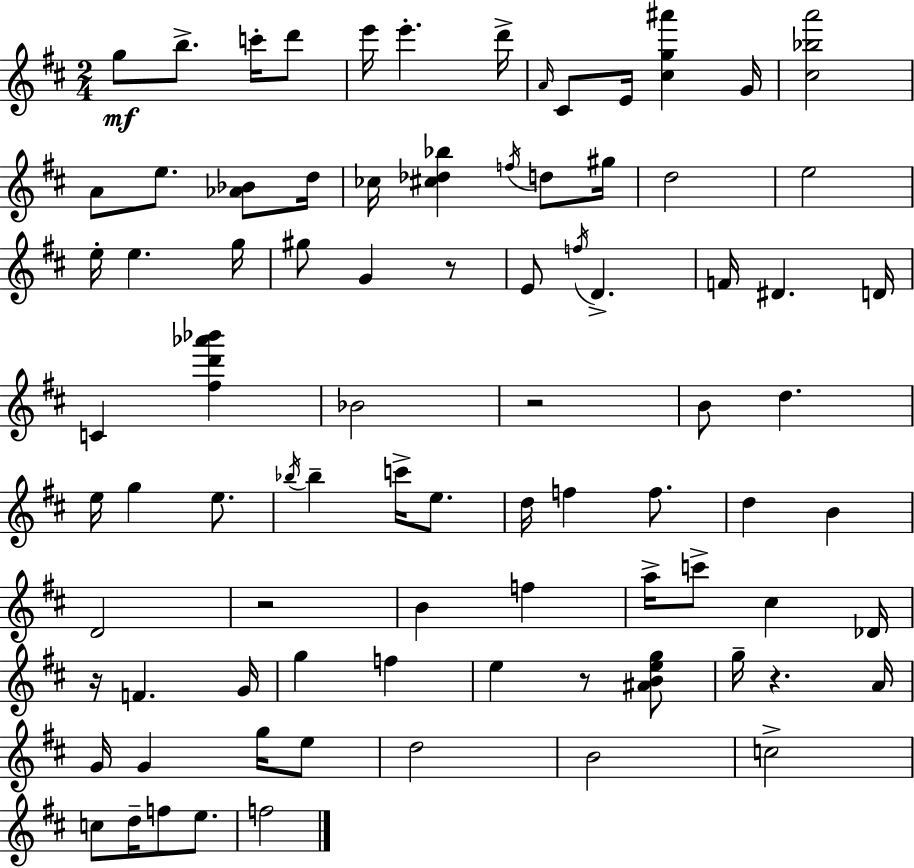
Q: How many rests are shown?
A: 6